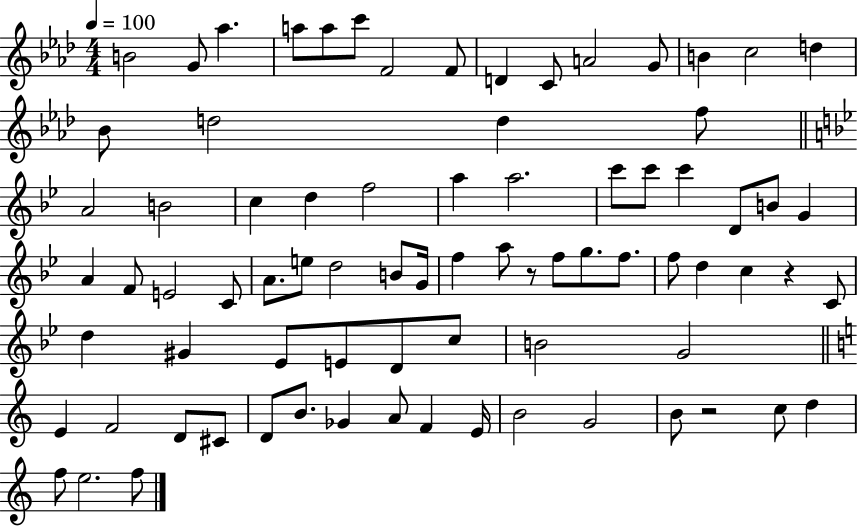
X:1
T:
M:4/4
L:1/8
Q:1/4=100
K:Ab
=B4 G a3 | =a =a c' F4 F | =D2 C =A4 G | =B2 c4 =d2 |
B =d4 =d2 f ||
K:Gm
A4 =B4 | c2 d2 f4 | a2 a6 | c' c' c'2 D =B G2 |
A2 F =E4 C | A3/2 =e d4 =B G/2 | f2 a z f g3/2 f3/2 | f d2 c2 z2 C |
d2 ^G2 E =E D c | =B4 G4 ||
K:Am
E2 F4 D ^C | D B3/2 _G2 A F2 E/2 | B4 G4 | B z4 c d2 |
f e6 f |]